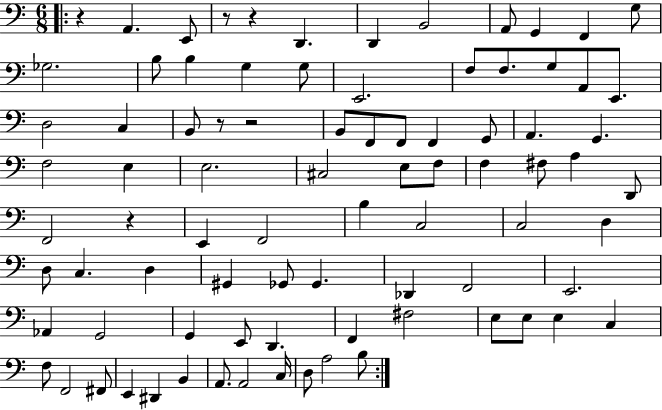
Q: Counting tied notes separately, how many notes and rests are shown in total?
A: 85